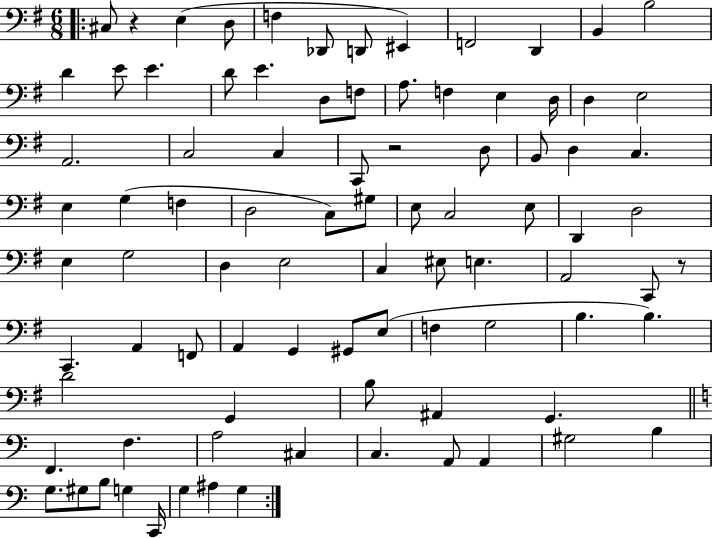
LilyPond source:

{
  \clef bass
  \numericTimeSignature
  \time 6/8
  \key g \major
  \repeat volta 2 { \bar ".|:" cis8 r4 e4( d8 | f4 des,8 d,8 eis,4) | f,2 d,4 | b,4 b2 | \break d'4 e'8 e'4. | d'8 e'4. d8 f8 | a8. f4 e4 d16 | d4 e2 | \break a,2. | c2 c4 | c,8 r2 d8 | b,8 d4 c4. | \break e4 g4( f4 | d2 c8) gis8 | e8 c2 e8 | d,4 d2 | \break e4 g2 | d4 e2 | c4 eis8 e4. | a,2 c,8 r8 | \break c,4. a,4 f,8 | a,4 g,4 gis,8 e8( | f4 g2 | b4. b4.) | \break d'2 g,4 | b8 ais,4 g,4. | \bar "||" \break \key c \major f,4. f4. | a2 cis4 | c4. a,8 a,4 | gis2 b4 | \break g8. gis8 b8 g4 c,16 | g4 ais4 g4 | }
}